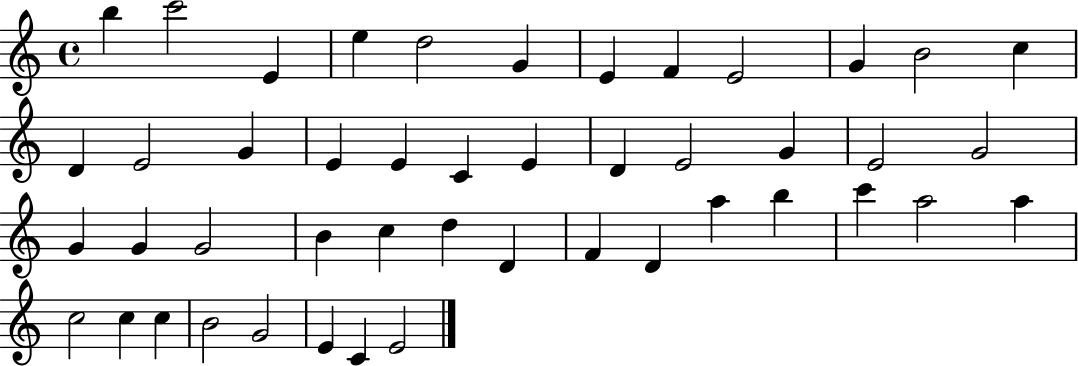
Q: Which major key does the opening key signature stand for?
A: C major